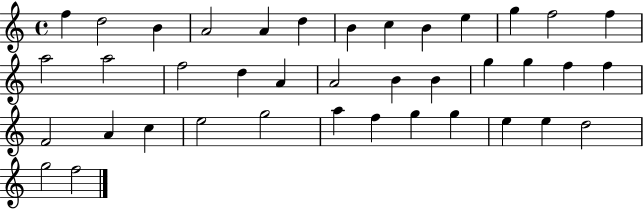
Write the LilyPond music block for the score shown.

{
  \clef treble
  \time 4/4
  \defaultTimeSignature
  \key c \major
  f''4 d''2 b'4 | a'2 a'4 d''4 | b'4 c''4 b'4 e''4 | g''4 f''2 f''4 | \break a''2 a''2 | f''2 d''4 a'4 | a'2 b'4 b'4 | g''4 g''4 f''4 f''4 | \break f'2 a'4 c''4 | e''2 g''2 | a''4 f''4 g''4 g''4 | e''4 e''4 d''2 | \break g''2 f''2 | \bar "|."
}